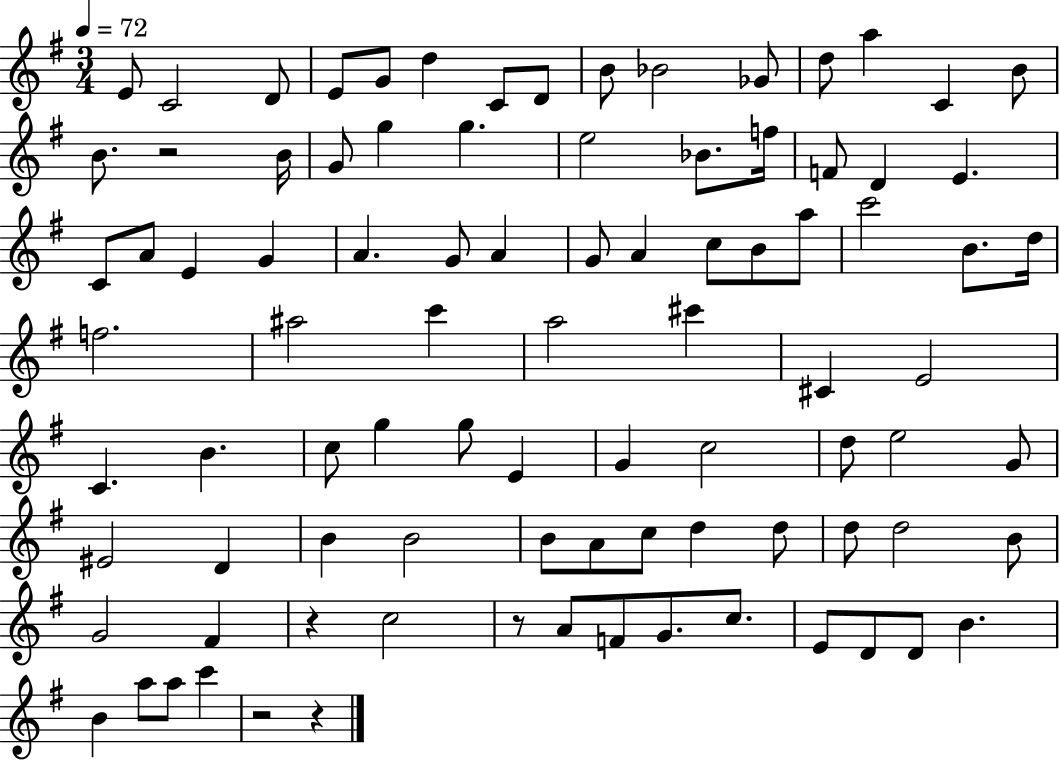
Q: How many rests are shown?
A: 5